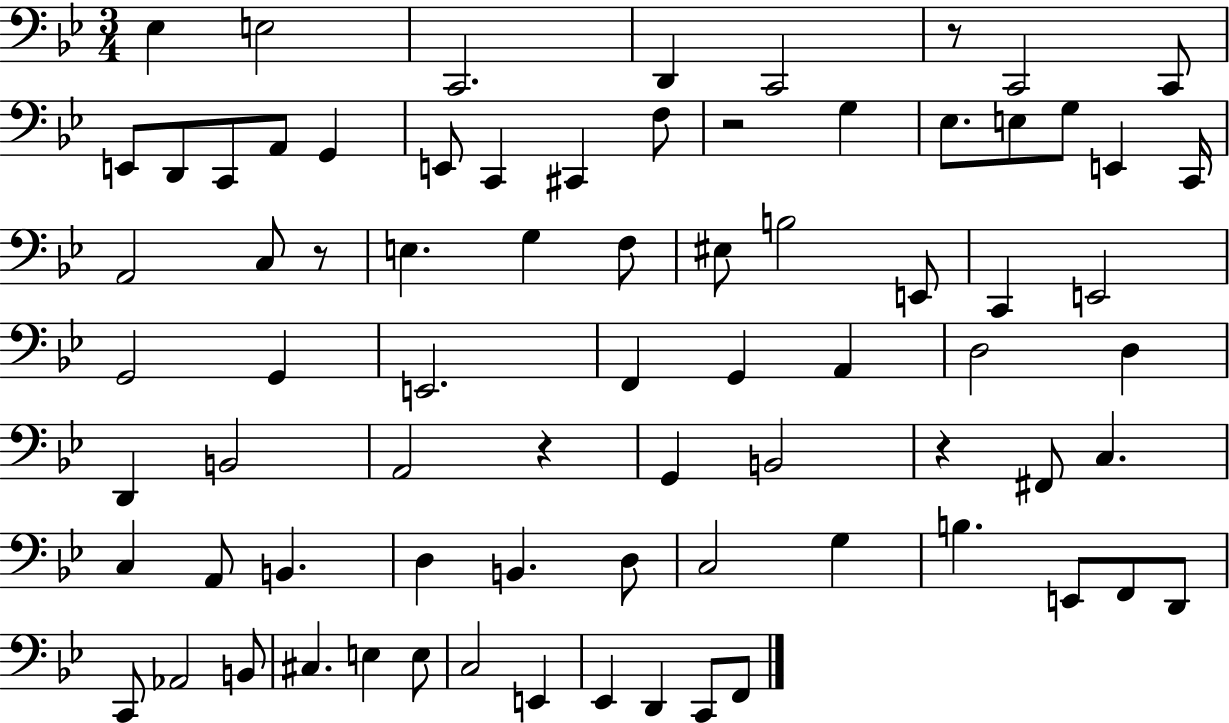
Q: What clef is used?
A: bass